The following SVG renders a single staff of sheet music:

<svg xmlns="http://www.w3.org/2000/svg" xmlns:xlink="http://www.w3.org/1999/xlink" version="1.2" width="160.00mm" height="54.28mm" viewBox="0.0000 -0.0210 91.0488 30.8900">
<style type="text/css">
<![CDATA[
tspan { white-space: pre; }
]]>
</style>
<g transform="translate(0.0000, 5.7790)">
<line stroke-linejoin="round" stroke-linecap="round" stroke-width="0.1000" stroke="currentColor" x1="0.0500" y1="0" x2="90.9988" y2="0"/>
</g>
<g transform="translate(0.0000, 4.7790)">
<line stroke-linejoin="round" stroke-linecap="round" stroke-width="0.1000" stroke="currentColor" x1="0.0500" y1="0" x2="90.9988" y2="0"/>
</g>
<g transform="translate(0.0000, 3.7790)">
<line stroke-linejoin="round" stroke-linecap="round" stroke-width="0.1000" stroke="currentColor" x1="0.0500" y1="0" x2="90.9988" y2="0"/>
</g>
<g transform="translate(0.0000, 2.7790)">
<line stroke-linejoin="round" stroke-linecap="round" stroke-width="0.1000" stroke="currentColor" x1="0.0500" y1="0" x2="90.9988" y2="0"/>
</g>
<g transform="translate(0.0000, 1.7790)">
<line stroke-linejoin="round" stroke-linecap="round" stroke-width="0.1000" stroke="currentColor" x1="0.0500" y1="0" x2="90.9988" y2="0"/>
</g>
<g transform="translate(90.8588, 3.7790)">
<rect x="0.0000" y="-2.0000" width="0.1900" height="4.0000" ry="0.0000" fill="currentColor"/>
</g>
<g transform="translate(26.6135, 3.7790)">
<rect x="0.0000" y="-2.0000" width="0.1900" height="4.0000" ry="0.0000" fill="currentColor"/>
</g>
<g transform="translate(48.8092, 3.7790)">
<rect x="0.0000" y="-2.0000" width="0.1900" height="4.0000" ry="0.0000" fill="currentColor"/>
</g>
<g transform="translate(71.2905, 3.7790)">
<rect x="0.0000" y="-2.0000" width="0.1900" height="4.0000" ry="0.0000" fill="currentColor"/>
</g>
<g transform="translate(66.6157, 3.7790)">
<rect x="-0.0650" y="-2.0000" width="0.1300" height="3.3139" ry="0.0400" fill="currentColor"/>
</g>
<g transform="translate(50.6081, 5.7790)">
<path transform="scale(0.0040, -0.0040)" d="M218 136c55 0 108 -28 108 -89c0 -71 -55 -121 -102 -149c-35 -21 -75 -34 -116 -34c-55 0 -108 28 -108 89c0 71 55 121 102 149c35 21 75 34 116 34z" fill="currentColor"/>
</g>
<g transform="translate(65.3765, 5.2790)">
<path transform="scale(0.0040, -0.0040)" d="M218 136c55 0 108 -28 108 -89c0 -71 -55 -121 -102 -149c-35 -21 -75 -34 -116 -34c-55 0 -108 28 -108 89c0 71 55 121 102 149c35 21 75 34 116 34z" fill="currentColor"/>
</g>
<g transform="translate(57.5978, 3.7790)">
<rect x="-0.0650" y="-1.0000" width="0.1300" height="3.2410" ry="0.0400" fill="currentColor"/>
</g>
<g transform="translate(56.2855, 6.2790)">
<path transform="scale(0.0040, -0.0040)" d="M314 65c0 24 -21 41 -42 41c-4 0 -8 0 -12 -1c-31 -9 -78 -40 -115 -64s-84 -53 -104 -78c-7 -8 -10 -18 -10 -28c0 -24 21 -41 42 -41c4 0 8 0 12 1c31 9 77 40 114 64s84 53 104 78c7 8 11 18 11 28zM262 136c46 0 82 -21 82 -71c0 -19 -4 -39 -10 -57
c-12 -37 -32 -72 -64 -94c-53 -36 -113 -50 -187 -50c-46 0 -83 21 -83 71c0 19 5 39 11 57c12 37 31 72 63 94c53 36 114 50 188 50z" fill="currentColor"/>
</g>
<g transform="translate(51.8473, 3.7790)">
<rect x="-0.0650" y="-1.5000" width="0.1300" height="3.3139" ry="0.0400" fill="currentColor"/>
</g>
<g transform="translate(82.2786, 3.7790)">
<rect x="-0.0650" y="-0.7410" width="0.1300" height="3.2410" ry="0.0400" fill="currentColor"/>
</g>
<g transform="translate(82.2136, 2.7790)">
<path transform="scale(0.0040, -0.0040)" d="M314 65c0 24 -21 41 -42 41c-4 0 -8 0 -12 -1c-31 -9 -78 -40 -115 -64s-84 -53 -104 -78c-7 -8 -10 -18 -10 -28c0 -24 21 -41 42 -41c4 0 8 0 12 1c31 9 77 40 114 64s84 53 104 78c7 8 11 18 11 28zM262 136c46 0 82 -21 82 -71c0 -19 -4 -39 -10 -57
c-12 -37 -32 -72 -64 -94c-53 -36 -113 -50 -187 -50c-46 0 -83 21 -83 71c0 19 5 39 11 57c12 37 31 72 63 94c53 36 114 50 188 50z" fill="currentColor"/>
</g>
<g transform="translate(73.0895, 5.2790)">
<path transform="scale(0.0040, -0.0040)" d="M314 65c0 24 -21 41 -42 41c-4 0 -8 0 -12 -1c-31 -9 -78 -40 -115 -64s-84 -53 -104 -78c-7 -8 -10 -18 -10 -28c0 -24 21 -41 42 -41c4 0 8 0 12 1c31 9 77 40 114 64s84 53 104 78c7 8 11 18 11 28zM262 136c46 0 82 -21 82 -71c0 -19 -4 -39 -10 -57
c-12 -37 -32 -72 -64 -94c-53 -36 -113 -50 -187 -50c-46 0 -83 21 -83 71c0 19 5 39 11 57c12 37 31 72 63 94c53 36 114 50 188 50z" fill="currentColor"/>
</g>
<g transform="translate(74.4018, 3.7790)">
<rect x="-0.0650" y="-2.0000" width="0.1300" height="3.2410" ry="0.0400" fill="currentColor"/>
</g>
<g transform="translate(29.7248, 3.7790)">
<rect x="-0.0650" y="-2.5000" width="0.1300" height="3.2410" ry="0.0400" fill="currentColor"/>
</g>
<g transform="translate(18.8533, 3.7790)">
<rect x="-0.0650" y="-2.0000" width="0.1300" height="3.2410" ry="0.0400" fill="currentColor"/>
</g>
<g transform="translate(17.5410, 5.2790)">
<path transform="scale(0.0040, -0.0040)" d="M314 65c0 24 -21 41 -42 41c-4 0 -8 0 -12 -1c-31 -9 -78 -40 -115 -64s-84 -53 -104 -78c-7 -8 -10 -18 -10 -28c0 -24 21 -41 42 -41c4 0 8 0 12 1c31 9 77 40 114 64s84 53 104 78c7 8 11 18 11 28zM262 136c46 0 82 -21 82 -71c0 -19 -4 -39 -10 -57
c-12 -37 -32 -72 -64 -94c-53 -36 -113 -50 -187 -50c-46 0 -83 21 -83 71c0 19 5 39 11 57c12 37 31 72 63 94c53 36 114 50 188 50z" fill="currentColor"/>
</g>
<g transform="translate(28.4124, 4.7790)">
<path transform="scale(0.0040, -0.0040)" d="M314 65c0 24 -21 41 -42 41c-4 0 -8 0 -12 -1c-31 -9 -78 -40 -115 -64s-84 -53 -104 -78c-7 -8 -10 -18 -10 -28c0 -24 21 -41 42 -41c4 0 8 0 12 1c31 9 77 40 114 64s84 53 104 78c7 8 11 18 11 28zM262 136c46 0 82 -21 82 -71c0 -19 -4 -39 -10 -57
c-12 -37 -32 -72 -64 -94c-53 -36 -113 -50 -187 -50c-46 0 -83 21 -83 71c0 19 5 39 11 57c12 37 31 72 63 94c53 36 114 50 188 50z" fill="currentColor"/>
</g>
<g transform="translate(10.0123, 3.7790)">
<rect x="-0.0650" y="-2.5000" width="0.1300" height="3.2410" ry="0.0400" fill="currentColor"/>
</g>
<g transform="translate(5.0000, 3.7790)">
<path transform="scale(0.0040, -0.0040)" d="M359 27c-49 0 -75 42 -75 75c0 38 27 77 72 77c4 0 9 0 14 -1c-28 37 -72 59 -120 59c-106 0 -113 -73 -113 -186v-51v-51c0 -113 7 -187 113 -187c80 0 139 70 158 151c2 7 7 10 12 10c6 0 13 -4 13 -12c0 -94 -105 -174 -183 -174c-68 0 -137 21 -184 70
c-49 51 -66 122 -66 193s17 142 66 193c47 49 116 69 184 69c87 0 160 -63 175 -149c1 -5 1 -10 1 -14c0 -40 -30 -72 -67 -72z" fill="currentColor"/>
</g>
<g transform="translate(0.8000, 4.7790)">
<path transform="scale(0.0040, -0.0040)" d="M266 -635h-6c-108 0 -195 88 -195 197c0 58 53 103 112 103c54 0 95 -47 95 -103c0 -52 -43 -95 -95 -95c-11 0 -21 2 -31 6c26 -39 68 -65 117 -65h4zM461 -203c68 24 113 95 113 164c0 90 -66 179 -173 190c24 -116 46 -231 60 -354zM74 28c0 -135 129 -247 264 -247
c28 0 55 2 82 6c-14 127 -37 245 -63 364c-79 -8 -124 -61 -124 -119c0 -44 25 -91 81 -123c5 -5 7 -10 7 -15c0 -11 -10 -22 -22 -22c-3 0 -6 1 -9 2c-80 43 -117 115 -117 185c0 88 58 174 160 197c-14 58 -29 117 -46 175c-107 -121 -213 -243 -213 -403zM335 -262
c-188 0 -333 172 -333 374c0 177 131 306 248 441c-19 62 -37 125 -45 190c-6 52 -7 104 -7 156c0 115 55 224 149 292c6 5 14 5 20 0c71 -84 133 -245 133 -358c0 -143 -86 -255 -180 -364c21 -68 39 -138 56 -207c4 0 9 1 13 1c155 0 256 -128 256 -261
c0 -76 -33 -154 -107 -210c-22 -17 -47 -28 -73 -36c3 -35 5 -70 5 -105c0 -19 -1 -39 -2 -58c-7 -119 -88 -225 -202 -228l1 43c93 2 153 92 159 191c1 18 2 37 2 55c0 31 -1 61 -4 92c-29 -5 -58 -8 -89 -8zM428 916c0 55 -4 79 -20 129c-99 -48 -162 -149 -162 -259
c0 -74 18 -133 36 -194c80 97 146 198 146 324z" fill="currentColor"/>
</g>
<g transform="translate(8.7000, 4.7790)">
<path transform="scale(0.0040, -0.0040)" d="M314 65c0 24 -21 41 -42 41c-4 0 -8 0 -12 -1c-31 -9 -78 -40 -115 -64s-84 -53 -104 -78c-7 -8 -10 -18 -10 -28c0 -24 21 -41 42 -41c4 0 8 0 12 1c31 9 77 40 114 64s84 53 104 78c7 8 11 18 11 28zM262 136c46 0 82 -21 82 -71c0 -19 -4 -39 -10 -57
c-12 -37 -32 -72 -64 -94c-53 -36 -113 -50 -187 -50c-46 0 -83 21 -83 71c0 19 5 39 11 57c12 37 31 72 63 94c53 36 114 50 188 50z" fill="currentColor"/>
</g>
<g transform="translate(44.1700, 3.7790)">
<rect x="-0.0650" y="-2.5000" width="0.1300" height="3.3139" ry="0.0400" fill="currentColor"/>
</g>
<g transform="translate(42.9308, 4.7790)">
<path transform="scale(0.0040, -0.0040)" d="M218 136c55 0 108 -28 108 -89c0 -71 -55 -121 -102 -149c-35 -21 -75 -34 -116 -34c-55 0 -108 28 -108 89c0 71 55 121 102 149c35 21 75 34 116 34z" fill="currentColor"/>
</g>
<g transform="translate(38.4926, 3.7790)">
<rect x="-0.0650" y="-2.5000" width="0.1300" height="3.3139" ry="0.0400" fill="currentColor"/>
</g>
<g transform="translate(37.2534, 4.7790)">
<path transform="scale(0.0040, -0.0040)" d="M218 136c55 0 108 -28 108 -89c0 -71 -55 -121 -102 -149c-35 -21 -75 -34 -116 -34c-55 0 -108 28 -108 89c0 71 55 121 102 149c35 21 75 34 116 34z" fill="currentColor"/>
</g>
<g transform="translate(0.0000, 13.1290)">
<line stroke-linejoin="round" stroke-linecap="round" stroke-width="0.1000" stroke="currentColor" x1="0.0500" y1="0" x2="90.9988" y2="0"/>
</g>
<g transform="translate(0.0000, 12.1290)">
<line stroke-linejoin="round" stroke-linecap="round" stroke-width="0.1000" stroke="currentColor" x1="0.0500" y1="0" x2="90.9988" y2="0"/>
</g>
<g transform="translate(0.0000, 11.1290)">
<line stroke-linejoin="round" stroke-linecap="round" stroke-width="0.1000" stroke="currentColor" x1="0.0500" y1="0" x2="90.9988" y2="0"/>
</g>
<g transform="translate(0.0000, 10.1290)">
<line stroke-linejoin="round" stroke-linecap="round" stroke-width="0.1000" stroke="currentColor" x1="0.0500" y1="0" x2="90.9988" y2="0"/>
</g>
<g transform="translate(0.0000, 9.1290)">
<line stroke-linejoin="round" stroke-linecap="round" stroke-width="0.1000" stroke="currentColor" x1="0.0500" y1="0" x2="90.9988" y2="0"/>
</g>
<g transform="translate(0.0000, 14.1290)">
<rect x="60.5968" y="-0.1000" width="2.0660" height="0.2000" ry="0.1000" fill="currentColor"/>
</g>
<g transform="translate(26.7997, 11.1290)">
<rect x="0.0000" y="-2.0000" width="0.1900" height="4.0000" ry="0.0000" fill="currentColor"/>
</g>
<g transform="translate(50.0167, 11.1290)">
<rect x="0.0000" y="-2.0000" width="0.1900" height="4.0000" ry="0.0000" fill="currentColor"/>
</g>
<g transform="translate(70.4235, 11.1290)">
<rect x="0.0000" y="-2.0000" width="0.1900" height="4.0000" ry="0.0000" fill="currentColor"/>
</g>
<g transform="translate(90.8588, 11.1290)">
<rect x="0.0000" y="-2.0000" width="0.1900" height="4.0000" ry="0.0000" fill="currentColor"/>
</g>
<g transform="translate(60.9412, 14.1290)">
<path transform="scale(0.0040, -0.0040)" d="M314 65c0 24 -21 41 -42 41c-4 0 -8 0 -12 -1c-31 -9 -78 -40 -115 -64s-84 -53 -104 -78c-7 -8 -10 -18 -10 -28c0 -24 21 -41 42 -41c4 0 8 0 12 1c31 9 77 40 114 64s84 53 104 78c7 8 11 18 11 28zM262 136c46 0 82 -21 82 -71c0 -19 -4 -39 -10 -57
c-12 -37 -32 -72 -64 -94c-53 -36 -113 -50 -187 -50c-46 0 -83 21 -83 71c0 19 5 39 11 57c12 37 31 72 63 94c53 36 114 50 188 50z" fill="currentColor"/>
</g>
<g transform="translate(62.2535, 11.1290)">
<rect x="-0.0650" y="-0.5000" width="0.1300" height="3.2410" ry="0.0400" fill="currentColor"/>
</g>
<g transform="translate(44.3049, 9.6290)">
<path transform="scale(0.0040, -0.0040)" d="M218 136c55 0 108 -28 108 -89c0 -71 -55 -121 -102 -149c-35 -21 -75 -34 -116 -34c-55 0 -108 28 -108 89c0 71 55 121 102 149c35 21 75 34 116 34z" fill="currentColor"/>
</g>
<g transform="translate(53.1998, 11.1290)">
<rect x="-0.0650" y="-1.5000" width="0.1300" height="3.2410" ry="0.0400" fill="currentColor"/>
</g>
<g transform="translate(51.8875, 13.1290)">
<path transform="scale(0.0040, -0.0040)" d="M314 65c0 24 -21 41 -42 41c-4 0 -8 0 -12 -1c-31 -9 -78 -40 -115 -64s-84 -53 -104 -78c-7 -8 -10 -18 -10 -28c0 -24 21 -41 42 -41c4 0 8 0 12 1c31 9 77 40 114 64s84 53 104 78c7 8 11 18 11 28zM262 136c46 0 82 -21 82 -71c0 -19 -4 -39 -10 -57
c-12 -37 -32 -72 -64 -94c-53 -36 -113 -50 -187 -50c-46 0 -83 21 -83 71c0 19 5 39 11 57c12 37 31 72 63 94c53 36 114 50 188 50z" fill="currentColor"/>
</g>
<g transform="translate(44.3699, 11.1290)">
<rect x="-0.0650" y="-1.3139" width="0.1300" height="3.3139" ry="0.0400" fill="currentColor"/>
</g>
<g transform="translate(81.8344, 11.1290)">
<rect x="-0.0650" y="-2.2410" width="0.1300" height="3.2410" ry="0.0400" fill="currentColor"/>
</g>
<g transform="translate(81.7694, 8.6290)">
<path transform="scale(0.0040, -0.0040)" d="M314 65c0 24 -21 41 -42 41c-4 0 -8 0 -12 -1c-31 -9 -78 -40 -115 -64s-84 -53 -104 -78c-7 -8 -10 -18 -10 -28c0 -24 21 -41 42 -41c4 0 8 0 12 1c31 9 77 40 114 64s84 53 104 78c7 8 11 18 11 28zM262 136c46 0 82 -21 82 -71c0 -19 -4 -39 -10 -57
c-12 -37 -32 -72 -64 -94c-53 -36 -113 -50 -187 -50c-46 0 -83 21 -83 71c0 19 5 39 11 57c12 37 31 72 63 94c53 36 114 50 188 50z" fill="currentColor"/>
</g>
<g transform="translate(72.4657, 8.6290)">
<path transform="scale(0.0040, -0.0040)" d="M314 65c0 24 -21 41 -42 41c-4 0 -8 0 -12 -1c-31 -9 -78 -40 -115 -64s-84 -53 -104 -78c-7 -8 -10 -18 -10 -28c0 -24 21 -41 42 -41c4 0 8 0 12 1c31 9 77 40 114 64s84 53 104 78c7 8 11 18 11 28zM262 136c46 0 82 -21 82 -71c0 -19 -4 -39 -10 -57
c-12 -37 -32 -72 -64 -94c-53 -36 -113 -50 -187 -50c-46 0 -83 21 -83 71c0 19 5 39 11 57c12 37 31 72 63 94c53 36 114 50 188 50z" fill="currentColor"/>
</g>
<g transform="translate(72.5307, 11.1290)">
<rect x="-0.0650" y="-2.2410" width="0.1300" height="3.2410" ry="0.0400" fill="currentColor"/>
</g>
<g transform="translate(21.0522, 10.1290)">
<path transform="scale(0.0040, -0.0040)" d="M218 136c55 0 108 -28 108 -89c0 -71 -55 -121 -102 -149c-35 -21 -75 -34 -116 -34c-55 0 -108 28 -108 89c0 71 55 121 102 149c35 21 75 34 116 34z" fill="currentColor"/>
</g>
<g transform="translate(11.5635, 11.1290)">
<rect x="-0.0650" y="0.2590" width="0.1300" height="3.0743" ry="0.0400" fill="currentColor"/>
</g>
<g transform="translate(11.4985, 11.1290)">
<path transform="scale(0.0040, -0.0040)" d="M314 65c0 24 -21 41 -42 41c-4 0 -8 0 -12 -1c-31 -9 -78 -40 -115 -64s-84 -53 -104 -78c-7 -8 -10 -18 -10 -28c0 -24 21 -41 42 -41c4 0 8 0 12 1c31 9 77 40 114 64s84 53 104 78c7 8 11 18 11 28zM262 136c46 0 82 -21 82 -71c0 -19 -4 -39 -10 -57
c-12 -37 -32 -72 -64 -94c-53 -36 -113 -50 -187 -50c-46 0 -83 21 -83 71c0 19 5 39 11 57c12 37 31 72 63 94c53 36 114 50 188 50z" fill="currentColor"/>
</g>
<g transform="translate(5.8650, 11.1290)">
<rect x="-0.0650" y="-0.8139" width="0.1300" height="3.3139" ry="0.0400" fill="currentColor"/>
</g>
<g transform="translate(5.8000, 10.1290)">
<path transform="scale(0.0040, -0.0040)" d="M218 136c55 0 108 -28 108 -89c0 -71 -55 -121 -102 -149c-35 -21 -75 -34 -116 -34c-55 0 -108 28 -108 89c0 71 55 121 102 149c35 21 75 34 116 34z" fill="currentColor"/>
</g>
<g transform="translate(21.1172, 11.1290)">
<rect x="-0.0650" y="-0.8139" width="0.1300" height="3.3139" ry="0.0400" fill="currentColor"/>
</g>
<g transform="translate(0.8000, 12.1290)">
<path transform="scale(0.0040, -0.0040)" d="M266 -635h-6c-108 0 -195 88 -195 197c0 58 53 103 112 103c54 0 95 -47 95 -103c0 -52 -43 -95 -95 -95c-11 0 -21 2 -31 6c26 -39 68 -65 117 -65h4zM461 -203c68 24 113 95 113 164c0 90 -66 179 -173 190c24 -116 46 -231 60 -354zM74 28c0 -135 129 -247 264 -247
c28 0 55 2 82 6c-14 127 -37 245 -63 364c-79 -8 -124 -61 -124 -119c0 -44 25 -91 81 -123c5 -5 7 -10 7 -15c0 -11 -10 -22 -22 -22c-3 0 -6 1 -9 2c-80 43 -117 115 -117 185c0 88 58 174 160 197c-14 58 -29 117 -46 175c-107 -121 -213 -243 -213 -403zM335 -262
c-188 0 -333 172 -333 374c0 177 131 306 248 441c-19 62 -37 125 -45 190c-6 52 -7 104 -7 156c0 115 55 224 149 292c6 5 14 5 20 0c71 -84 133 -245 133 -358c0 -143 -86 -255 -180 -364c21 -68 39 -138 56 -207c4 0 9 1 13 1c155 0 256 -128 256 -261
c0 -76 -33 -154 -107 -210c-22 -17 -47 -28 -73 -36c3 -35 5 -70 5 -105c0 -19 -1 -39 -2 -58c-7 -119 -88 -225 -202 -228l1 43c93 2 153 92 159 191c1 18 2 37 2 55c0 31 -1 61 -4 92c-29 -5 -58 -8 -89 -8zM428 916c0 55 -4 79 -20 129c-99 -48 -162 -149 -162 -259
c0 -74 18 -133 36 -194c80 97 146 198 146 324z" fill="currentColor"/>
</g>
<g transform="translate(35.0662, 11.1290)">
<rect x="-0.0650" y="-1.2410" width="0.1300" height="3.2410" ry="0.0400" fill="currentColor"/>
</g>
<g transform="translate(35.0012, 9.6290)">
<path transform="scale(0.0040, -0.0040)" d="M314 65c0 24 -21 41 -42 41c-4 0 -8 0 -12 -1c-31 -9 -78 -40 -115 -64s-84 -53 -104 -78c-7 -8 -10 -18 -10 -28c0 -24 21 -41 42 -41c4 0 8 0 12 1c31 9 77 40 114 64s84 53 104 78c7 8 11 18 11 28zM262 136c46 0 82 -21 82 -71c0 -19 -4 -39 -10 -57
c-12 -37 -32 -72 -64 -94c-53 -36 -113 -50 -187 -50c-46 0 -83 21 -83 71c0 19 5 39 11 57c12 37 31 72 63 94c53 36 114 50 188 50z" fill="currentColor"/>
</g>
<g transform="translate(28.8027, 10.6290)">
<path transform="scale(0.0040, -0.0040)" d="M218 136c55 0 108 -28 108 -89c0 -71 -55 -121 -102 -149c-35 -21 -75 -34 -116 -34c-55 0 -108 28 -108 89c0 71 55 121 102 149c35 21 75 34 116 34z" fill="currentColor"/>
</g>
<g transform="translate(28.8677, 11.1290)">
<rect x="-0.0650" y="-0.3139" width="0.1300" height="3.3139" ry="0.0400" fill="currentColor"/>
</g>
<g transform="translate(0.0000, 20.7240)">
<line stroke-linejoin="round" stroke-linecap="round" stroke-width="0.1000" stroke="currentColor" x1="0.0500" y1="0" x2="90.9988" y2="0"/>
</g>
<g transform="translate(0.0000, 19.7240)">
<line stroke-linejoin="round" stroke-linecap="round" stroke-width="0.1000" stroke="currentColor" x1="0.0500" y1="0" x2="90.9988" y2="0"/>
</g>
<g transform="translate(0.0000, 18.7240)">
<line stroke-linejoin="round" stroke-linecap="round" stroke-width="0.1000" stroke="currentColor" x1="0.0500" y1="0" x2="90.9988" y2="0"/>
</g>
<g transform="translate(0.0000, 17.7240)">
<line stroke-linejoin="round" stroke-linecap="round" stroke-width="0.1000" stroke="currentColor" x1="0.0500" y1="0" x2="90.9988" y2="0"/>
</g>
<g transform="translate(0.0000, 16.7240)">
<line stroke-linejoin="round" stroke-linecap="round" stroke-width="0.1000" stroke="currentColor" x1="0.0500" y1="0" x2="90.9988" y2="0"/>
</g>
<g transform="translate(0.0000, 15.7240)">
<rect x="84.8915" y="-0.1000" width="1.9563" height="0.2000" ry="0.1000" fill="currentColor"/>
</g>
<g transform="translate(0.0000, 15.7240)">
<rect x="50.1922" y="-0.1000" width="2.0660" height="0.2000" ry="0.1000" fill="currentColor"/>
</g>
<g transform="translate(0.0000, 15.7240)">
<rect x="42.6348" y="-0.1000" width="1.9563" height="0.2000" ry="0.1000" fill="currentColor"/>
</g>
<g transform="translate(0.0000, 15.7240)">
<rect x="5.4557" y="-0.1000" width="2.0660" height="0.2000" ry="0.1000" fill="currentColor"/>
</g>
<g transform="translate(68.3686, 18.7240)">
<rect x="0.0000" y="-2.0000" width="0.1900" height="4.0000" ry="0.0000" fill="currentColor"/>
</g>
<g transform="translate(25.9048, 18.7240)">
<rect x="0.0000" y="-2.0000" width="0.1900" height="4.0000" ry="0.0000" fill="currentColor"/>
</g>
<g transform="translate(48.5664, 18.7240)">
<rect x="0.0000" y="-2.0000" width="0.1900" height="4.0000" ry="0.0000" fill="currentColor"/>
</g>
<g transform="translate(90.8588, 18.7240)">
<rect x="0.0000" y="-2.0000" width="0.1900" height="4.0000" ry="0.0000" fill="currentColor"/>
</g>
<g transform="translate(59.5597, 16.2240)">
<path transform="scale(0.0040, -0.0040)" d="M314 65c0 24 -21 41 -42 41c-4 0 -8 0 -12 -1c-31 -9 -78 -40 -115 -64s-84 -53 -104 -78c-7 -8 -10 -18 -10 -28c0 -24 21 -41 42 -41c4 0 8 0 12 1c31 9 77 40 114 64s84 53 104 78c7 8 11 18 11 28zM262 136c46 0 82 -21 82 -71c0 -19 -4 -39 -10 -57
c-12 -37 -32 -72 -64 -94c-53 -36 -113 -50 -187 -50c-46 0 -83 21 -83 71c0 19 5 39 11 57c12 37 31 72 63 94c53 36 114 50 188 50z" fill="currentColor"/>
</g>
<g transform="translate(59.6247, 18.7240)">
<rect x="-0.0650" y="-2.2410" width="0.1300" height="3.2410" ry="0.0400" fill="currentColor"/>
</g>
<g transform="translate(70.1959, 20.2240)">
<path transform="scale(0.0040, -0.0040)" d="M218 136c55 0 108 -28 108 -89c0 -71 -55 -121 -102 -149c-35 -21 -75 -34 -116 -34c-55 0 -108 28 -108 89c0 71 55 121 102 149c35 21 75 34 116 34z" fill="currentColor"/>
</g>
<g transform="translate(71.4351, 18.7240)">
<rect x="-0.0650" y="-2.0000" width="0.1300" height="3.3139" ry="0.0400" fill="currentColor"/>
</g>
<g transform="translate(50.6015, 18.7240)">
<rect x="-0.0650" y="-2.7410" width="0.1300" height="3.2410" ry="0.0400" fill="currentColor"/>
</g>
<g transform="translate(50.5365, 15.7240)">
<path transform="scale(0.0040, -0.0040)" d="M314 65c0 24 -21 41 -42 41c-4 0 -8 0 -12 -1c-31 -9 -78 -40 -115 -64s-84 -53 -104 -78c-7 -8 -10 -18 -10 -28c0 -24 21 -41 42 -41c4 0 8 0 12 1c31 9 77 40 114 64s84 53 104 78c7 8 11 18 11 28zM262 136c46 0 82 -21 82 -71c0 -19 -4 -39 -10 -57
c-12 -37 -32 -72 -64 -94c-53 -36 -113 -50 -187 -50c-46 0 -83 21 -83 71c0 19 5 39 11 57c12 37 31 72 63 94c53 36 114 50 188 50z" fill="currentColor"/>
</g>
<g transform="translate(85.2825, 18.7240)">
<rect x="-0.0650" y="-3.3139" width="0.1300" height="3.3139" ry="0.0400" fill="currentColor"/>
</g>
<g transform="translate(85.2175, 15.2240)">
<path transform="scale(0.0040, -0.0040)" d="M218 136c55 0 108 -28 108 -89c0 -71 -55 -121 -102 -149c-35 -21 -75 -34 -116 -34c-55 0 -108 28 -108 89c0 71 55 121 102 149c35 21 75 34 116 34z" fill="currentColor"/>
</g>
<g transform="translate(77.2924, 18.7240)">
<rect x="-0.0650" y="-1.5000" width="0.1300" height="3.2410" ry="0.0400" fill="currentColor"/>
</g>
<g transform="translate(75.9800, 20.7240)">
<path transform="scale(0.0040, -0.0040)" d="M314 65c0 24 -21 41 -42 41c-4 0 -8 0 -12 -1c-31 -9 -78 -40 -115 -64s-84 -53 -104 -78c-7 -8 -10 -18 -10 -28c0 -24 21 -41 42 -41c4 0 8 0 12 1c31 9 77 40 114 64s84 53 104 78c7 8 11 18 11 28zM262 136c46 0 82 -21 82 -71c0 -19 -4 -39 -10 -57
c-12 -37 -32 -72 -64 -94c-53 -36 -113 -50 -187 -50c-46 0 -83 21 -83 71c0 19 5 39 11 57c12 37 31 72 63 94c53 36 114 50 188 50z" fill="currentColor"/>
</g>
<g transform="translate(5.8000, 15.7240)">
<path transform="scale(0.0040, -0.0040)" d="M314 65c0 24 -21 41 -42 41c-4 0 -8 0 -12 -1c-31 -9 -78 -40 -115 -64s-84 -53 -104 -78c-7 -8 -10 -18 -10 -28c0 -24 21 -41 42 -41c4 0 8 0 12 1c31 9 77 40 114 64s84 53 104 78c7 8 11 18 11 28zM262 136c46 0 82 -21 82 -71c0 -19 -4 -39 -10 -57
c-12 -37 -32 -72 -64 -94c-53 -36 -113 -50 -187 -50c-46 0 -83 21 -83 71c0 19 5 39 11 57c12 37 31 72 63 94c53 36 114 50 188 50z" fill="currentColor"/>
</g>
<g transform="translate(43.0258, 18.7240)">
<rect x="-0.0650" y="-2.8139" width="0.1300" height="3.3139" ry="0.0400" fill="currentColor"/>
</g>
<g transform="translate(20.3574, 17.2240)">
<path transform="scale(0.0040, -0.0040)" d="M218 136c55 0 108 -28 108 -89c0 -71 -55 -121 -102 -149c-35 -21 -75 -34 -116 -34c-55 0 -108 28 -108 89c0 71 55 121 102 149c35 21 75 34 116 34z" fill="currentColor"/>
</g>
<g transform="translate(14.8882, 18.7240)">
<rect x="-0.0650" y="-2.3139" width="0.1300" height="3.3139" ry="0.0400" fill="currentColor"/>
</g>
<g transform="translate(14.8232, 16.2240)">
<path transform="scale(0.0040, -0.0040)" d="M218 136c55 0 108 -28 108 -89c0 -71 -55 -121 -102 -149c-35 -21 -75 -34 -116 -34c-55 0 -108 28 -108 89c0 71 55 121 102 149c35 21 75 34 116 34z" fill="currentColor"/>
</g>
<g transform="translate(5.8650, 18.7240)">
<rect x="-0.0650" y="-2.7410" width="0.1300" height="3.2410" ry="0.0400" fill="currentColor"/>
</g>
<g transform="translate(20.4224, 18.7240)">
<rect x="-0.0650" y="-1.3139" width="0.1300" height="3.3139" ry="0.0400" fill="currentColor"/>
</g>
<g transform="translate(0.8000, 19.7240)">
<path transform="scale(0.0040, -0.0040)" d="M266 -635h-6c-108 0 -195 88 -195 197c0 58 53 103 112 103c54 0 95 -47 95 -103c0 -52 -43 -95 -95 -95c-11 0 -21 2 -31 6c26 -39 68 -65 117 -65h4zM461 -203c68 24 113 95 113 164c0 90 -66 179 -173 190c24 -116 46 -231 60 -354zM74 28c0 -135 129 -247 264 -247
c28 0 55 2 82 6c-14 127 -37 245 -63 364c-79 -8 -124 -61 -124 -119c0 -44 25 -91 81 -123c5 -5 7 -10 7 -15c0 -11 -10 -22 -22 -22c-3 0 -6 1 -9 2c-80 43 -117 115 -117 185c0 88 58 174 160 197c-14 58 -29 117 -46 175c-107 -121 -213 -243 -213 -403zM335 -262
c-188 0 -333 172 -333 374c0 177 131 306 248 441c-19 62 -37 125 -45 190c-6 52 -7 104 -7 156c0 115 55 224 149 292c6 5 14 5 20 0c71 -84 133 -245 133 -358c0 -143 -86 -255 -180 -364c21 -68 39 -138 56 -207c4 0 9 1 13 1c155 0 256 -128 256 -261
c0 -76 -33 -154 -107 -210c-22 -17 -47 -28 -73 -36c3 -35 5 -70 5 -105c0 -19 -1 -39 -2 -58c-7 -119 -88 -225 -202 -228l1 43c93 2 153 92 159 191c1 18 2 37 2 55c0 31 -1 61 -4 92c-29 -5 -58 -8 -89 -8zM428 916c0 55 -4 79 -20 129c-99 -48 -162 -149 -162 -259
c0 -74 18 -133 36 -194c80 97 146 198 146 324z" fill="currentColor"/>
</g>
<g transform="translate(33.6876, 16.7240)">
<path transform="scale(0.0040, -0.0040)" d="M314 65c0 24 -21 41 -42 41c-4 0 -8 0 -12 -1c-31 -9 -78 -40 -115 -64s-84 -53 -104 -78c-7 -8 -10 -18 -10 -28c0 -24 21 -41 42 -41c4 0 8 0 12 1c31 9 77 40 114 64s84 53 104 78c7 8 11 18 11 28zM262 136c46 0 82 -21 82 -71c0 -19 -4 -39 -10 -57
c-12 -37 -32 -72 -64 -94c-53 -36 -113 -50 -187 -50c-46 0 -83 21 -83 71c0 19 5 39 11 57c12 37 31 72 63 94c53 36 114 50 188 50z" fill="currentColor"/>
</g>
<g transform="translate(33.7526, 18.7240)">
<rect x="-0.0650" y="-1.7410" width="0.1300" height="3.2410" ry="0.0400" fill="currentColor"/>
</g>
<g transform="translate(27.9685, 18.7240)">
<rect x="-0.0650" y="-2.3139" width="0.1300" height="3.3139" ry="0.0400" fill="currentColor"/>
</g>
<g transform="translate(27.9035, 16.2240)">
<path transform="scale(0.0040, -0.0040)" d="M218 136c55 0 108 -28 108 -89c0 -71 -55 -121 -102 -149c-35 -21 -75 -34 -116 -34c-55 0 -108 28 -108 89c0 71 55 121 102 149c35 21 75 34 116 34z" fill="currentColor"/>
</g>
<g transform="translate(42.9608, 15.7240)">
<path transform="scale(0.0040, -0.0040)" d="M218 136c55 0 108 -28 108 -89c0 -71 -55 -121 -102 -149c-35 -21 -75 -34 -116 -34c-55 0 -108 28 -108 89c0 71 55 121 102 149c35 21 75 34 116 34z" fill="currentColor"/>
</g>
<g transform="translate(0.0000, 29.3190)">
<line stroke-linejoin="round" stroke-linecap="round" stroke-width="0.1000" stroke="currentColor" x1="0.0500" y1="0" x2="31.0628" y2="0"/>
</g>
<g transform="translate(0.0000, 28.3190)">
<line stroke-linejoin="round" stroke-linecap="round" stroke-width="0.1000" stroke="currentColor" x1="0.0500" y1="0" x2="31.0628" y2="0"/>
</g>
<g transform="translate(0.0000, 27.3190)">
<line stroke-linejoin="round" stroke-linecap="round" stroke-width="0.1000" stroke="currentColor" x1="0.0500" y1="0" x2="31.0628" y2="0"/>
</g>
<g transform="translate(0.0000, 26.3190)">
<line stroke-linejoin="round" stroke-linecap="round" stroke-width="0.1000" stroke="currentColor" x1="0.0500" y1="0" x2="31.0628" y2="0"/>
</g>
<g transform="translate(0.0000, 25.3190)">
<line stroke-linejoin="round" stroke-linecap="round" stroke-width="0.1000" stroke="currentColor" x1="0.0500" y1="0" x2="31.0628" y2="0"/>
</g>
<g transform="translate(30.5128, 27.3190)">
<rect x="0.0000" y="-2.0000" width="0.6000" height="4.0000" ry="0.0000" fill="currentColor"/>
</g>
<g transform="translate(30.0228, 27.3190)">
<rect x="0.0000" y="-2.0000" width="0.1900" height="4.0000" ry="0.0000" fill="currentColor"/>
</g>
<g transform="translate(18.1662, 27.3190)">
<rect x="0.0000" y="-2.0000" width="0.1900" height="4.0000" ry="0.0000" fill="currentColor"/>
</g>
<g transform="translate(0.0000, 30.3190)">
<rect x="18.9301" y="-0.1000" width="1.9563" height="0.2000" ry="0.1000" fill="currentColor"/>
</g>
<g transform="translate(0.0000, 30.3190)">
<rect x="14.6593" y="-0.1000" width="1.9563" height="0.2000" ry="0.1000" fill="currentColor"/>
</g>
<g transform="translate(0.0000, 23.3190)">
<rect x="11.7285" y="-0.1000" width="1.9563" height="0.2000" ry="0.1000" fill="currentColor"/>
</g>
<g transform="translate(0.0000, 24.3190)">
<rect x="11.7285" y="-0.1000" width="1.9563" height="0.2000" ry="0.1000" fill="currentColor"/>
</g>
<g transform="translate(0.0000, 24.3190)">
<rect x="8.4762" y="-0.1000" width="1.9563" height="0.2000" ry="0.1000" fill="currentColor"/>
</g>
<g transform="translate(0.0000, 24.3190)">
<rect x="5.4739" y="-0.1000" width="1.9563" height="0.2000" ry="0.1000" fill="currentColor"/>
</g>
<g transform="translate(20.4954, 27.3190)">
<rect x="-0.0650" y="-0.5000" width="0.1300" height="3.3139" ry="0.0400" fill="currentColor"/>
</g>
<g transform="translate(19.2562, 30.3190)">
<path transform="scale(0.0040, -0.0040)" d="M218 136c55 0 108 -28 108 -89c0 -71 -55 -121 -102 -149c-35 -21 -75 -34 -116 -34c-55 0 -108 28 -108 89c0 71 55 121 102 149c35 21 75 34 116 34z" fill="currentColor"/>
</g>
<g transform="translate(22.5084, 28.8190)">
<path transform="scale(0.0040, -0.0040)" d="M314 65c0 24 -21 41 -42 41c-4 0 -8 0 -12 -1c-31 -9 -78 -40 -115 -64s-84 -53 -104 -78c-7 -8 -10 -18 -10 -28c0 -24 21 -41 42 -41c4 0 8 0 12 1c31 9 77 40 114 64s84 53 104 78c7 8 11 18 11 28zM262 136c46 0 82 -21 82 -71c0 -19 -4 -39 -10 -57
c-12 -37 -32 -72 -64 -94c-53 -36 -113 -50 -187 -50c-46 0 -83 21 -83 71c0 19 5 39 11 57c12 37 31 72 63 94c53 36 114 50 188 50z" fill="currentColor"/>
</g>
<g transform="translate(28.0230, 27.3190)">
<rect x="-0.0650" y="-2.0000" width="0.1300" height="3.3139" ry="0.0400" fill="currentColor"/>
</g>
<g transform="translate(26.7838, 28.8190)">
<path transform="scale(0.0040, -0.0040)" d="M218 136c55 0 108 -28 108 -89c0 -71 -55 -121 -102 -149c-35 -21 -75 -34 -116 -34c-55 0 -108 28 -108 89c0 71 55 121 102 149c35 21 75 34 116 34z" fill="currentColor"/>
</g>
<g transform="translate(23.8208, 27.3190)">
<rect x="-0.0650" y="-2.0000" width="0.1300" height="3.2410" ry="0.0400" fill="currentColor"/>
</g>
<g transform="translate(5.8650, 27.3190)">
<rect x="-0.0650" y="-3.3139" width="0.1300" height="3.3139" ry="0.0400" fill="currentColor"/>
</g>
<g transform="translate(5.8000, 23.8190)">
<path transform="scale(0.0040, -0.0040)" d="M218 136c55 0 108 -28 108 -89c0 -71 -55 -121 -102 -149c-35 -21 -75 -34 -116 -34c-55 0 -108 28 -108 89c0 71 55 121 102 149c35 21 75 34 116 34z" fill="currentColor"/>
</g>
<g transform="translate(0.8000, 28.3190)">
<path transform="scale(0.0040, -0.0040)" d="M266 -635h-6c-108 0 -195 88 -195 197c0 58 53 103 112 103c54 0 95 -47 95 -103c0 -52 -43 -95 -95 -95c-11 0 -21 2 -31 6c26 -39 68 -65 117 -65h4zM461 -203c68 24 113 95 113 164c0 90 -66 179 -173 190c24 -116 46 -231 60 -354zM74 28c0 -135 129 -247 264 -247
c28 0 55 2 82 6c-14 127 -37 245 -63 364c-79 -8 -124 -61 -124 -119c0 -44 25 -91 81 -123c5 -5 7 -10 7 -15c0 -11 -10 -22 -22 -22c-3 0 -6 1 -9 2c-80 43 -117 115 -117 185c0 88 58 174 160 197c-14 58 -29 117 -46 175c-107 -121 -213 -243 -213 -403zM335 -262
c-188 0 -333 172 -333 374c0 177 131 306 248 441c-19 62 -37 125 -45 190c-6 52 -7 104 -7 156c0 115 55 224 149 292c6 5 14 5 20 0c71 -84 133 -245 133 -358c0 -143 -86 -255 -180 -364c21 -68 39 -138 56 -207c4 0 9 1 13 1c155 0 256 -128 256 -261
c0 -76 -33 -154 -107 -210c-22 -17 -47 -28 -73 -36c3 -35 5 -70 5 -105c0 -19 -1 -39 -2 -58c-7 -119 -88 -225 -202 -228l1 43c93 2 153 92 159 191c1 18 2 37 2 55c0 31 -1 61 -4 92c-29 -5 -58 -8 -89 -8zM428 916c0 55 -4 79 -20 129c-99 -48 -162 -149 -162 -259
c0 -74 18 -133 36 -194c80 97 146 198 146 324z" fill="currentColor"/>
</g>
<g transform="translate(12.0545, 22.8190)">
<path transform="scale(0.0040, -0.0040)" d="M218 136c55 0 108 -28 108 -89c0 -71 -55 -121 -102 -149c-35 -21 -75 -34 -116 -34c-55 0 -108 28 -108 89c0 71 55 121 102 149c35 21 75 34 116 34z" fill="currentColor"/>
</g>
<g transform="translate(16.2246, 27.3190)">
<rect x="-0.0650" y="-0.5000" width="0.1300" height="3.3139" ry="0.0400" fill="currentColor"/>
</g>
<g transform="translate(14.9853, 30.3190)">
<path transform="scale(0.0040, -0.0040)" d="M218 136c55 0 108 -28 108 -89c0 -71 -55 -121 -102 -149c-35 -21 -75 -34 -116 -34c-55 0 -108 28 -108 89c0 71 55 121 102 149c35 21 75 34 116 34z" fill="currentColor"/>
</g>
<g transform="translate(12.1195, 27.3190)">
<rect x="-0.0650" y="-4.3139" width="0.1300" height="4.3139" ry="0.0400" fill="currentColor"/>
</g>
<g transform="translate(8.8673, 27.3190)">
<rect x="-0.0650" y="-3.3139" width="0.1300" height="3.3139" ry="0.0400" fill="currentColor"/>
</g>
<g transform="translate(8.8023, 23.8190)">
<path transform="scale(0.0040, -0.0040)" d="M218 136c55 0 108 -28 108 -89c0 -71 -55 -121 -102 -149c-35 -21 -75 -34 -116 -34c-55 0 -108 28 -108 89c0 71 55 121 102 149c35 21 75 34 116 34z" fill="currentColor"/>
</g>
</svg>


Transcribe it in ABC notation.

X:1
T:
M:C
L:1/8
K:C
G4 F4 | G4 G2 G2 | E2 D4 F2 | F4 d4 |
d2 B4 d2 | c2 e4 e2 | E4 C4 | g4 g4 |
a4 g2 e2 | g2 f4 a2 | a4 g4 | F2 E4 b2 |
b2 b2 d'2 C2 | C2 F4 F2 |]